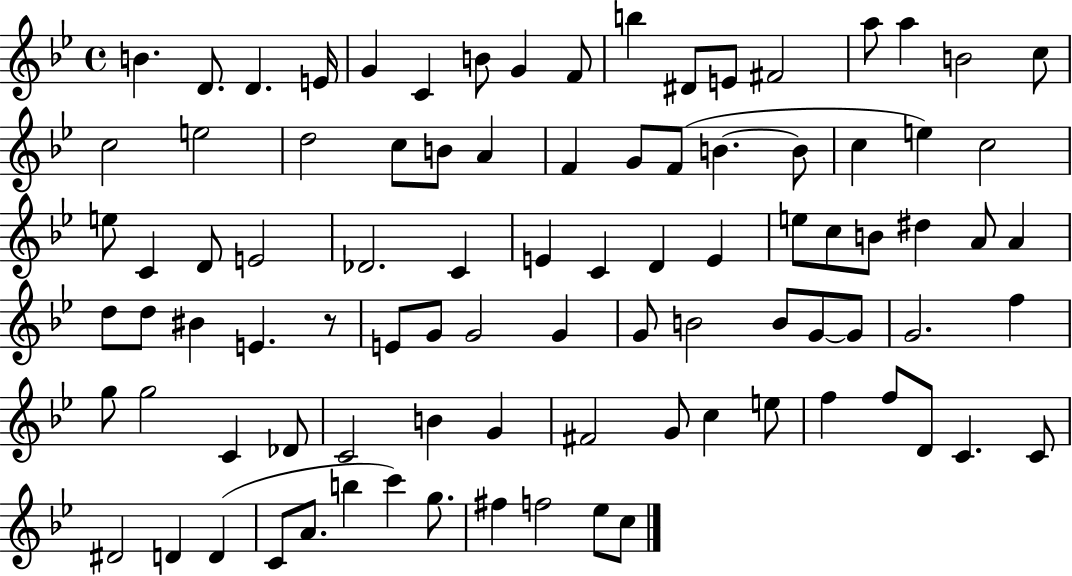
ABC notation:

X:1
T:
M:C
L:1/8
K:Bb
=B3 D3/2 D3 =E/2 | G2 C2 =B G2 F | =b2 ^D =E ^F4 | a a2 =B4 c |
c4 =e4 | d4 c =B A2 | F2 G (F =B3- =B | c2 =e2) c4 |
=e C2 D =E4 | _D6 C2 | =E2 C2 D2 =E2 | =e c =B ^d2 A A2 |
d d ^B2 =E3 z | =E G G4 G2 | G =B4 =B G- G | G6 f2 |
g g4 C2 _D | C4 =B2 G2 | ^F4 G c2 =e | f2 f D C3 C |
^D4 =D2 (=D2 | C A3/2 =b2 c'2) g3/2 | ^f2 =f4 e c |]